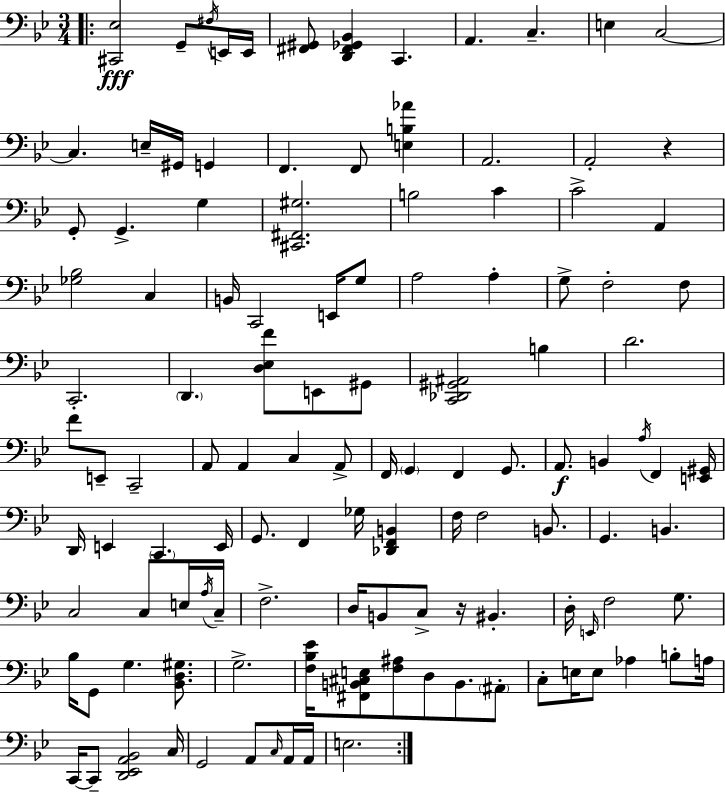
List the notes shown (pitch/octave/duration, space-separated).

[C#2,Eb3]/h G2/e {F#3/s} E2/s E2/s [F#2,G#2]/e [D2,F#2,Gb2,Bb2]/q C2/q. A2/q. C3/q. E3/q C3/h C3/q. E3/s G#2/s G2/q F2/q. F2/e [E3,B3,Ab4]/q A2/h. A2/h R/q G2/e G2/q. G3/q [C#2,F#2,G#3]/h. B3/h C4/q C4/h A2/q [Gb3,Bb3]/h C3/q B2/s C2/h E2/s G3/e A3/h A3/q G3/e F3/h F3/e C2/h. D2/q. [D3,Eb3,F4]/e E2/e G#2/e [C2,Db2,G#2,A#2]/h B3/q D4/h. F4/e E2/e C2/h A2/e A2/q C3/q A2/e F2/s G2/q F2/q G2/e. A2/e. B2/q {A3/s} F2/q [E2,G#2]/s D2/s E2/q C2/q. E2/s G2/e. F2/q Gb3/s [Db2,F2,B2]/q F3/s F3/h B2/e. G2/q. B2/q. C3/h C3/e E3/s {A3/s} C3/s F3/h. D3/s B2/e C3/e R/s B#2/q. D3/s {E2/s} F3/h G3/e. Bb3/s G2/e G3/q. [Bb2,D3,G#3]/e. G3/h. [F3,Bb3,Eb4]/s [F#2,B2,C#3,E3]/e [F3,A#3]/e D3/e B2/e. A#2/e C3/e E3/s E3/e Ab3/q B3/e A3/s C2/s C2/e [D2,Eb2,A2,Bb2]/h C3/s G2/h A2/e {C3/s} A2/s A2/s E3/h.